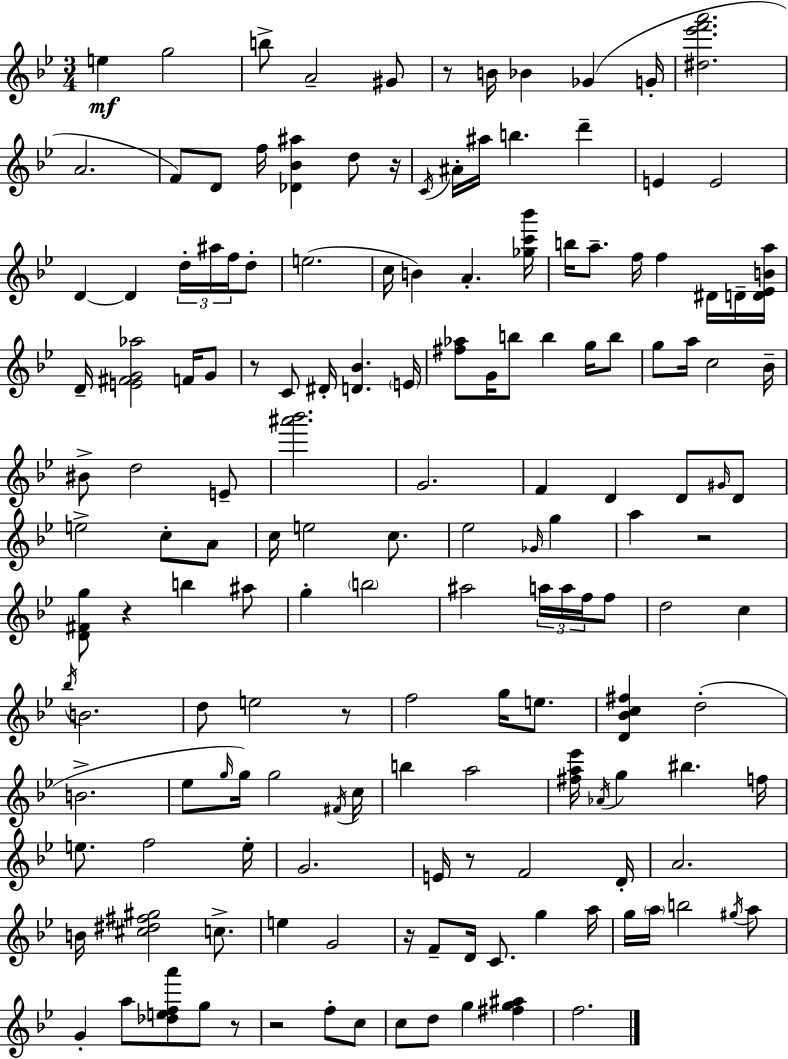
E5/q G5/h B5/e A4/h G#4/e R/e B4/s Bb4/q Gb4/q G4/s [D#5,Eb6,F6,A6]/h. A4/h. F4/e D4/e F5/s [Db4,Bb4,A#5]/q D5/e R/s {C4/s} A#4/s A#5/s B5/q. D6/q E4/q E4/h D4/q D4/q 3(D5/s A#5/s F5/s) D5/e E5/h. C5/s B4/q A4/q. [Gb5,C6,Bb6]/s B5/s A5/e. F5/s F5/q D#4/s D4/s [D4,Eb4,B4,A5]/s D4/s [E4,F#4,G4,Ab5]/h F4/s G4/e R/e C4/e D#4/s [D4,Bb4]/q. E4/s [F#5,Ab5]/e G4/s B5/e B5/q G5/s B5/e G5/e A5/s C5/h Bb4/s B#4/e D5/h E4/e [A#6,Bb6]/h. G4/h. F4/q D4/q D4/e {G#4/s} D4/e E5/h C5/e A4/e C5/s E5/h C5/e. Eb5/h {Gb4/s} G5/q A5/q R/h [D4,F#4,G5]/e R/q B5/q A#5/e G5/q B5/h A#5/h 3(A5/s A5/s F5/s) F5/e D5/h C5/q {Bb5/s} B4/h. D5/e E5/h R/e F5/h G5/s E5/e. [D4,Bb4,C5,F#5]/q D5/h B4/h. Eb5/e {G5/s} G5/s G5/h {F#4/s} C5/s B5/q A5/h [F#5,A5,Eb6]/s {Ab4/s} G5/q B#5/q. F5/s E5/e. F5/h E5/s G4/h. E4/s R/e F4/h D4/s A4/h. B4/s [C#5,D#5,F#5,G#5]/h C5/e. E5/q G4/h R/s F4/e D4/s C4/e. G5/q A5/s G5/s A5/s B5/h {G#5/s} A5/e G4/q A5/e [Db5,E5,F5,A6]/e G5/e R/e R/h F5/e C5/e C5/e D5/e G5/q [F#5,G5,A#5]/q F5/h.